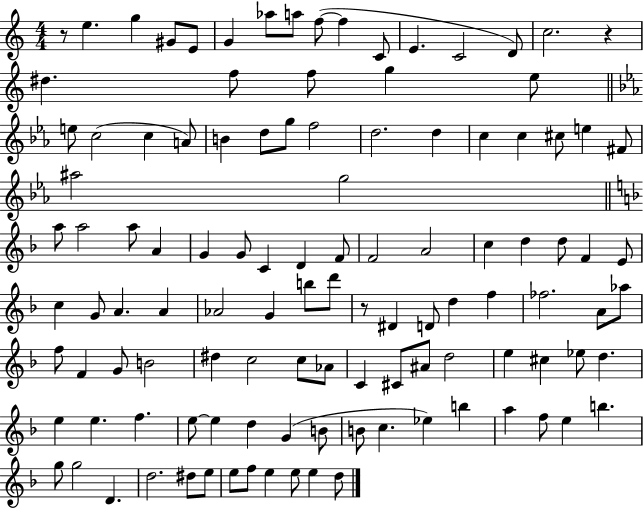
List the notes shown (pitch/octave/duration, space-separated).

R/e E5/q. G5/q G#4/e E4/e G4/q Ab5/e A5/e F5/e F5/q C4/e E4/q. C4/h D4/e C5/h. R/q D#5/q. F5/e F5/e G5/q E5/e E5/e C5/h C5/q A4/e B4/q D5/e G5/e F5/h D5/h. D5/q C5/q C5/q C#5/e E5/q F#4/e A#5/h G5/h A5/e A5/h A5/e A4/q G4/q G4/e C4/q D4/q F4/e F4/h A4/h C5/q D5/q D5/e F4/q E4/e C5/q G4/e A4/q. A4/q Ab4/h G4/q B5/e D6/e R/e D#4/q D4/e D5/q F5/q Fb5/h. A4/e Ab5/e F5/e F4/q G4/e B4/h D#5/q C5/h C5/e Ab4/e C4/q C#4/e A#4/e D5/h E5/q C#5/q Eb5/e D5/q. E5/q E5/q. F5/q. E5/e E5/q D5/q G4/q B4/e B4/e C5/q. Eb5/q B5/q A5/q F5/e E5/q B5/q. G5/e G5/h D4/q. D5/h. D#5/e E5/e E5/e F5/e E5/q E5/e E5/q D5/e